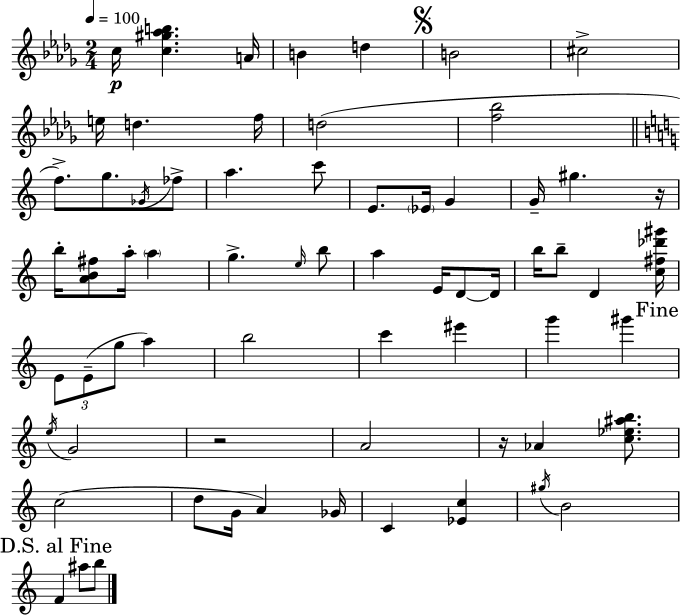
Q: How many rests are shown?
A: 3